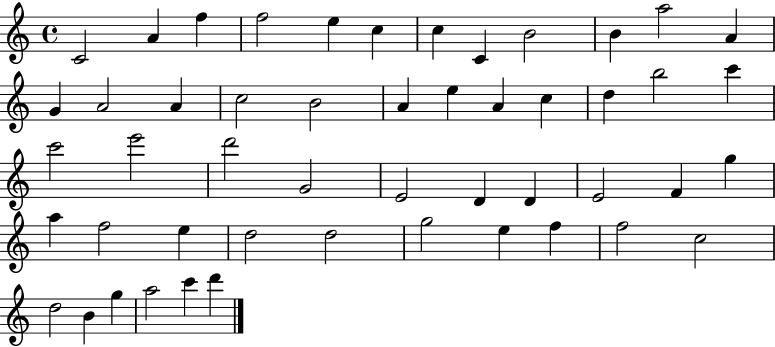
X:1
T:
M:C
L:1/8
K:C
C4 A2 f2 | f4 e2 c2 | c2 C2 B4 | B2 a4 A2 |
G2 A4 A2 | c4 B4 | A2 e2 A2 c2 | d2 b4 c'2 |
c'4 e'4 | d'4 G4 | E4 D2 D2 | E4 F2 g2 |
a2 f4 e2 | d4 d4 | g4 e2 f2 | f4 c4 |
d4 B2 g2 | a4 c'2 d'2 |]